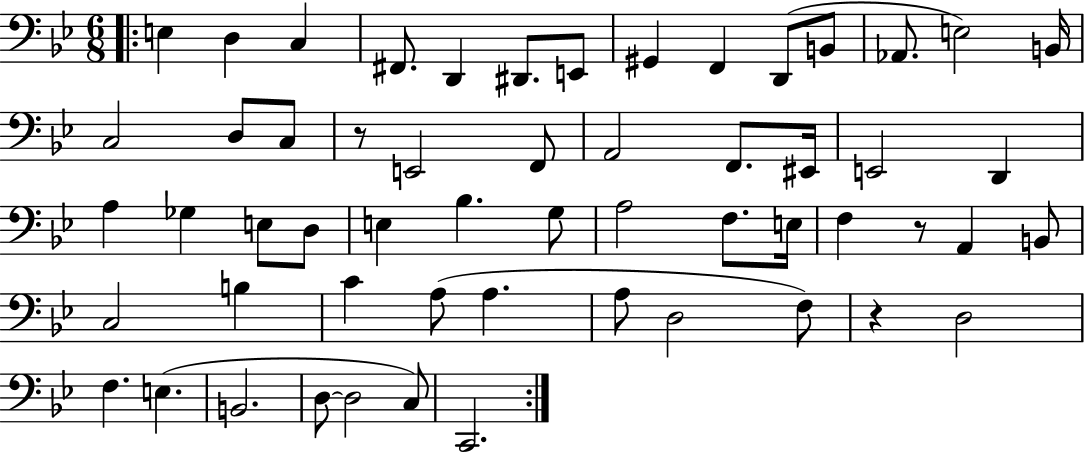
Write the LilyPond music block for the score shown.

{
  \clef bass
  \numericTimeSignature
  \time 6/8
  \key bes \major
  \repeat volta 2 { \bar ".|:" e4 d4 c4 | fis,8. d,4 dis,8. e,8 | gis,4 f,4 d,8( b,8 | aes,8. e2) b,16 | \break c2 d8 c8 | r8 e,2 f,8 | a,2 f,8. eis,16 | e,2 d,4 | \break a4 ges4 e8 d8 | e4 bes4. g8 | a2 f8. e16 | f4 r8 a,4 b,8 | \break c2 b4 | c'4 a8( a4. | a8 d2 f8) | r4 d2 | \break f4. e4.( | b,2. | d8~ d2 c8) | c,2. | \break }
}